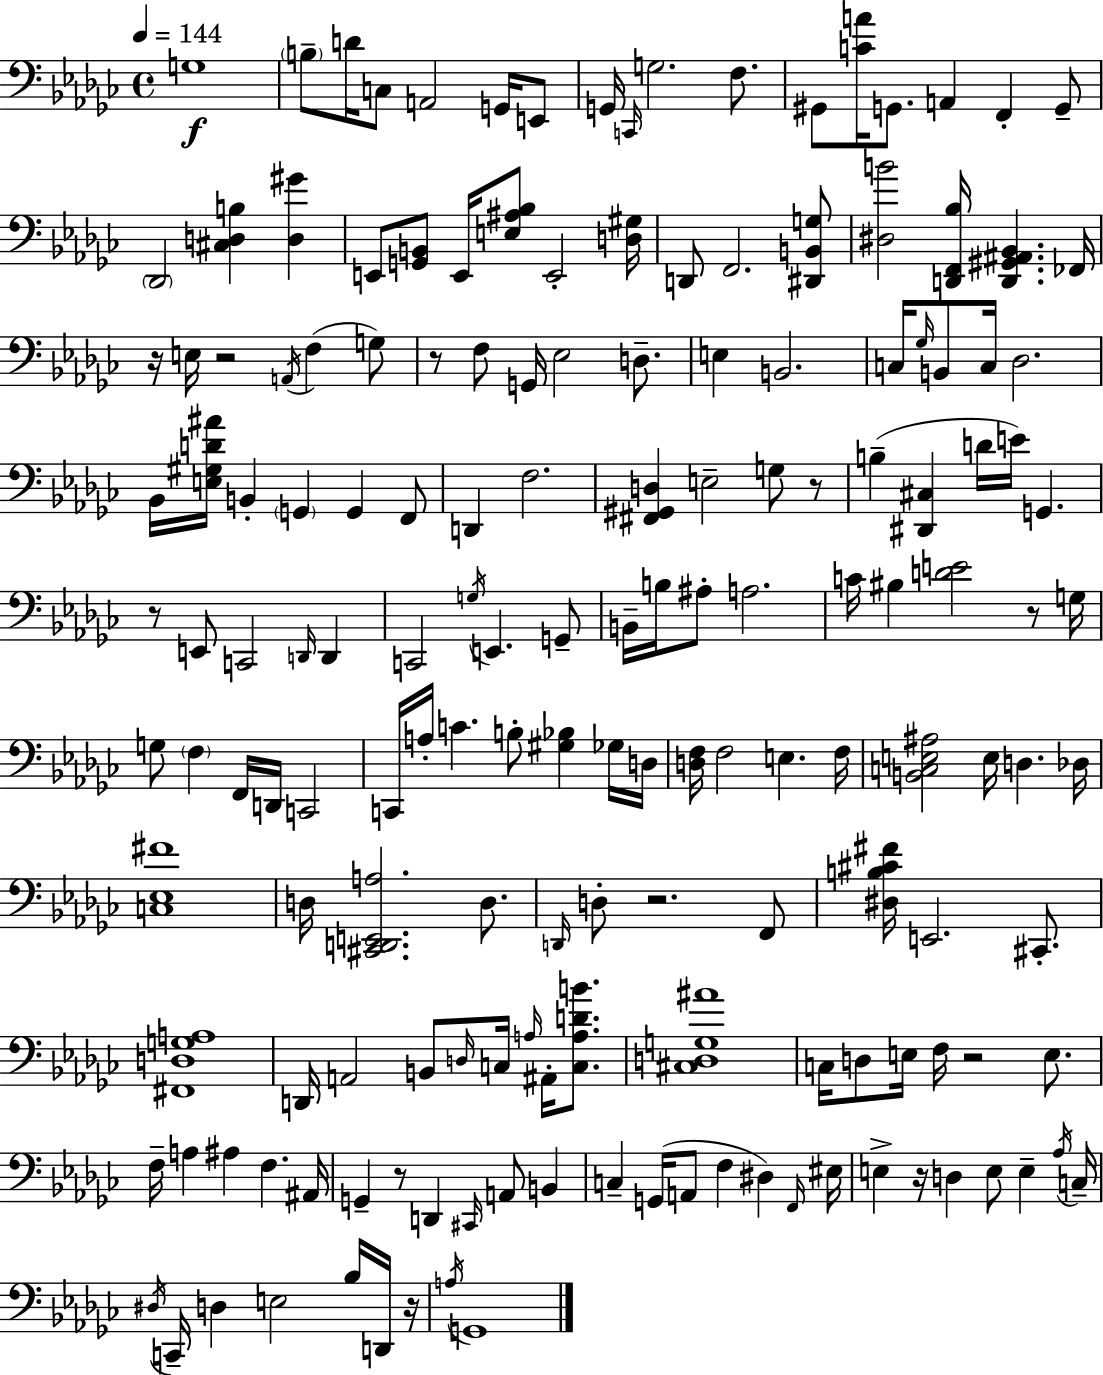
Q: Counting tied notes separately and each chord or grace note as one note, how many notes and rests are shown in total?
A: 167